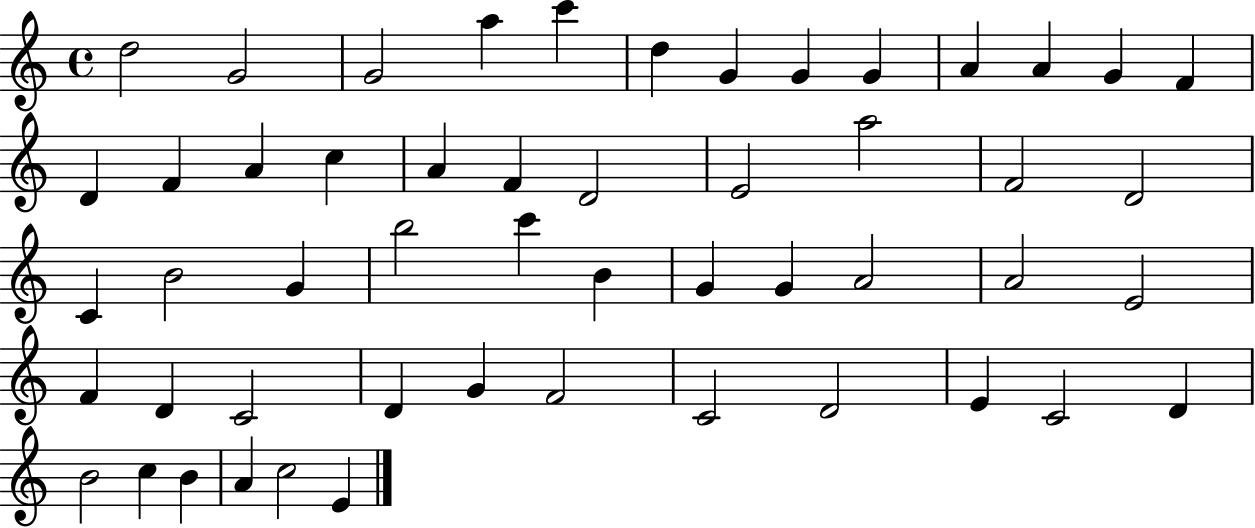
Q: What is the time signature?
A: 4/4